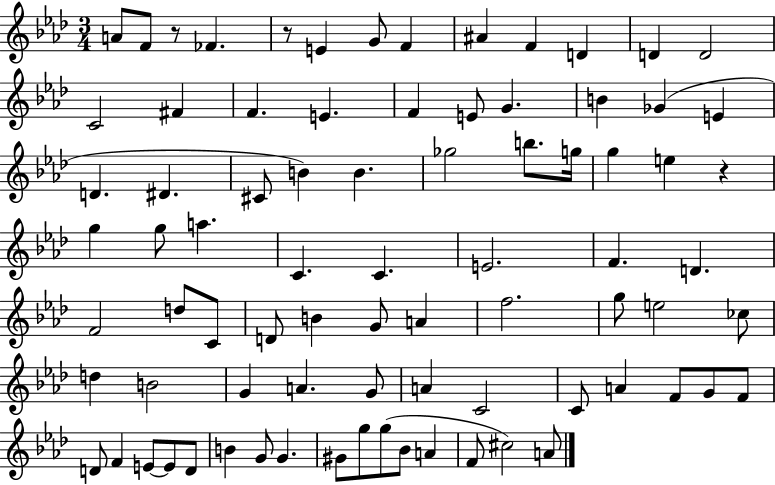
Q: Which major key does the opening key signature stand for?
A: Ab major